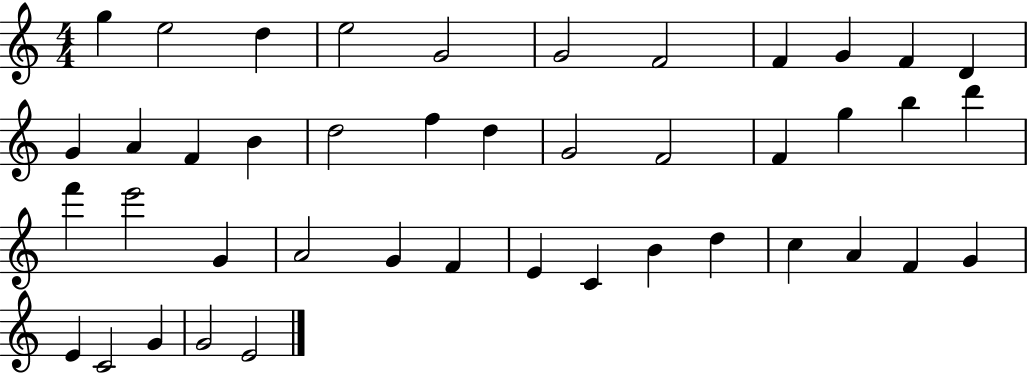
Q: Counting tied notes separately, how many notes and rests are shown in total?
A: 43